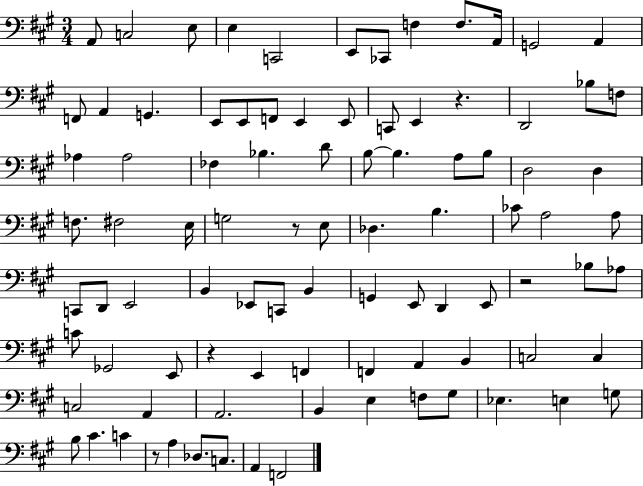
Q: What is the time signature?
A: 3/4